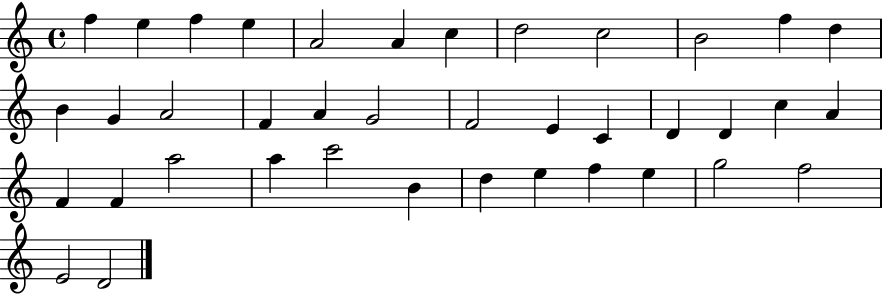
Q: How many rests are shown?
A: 0